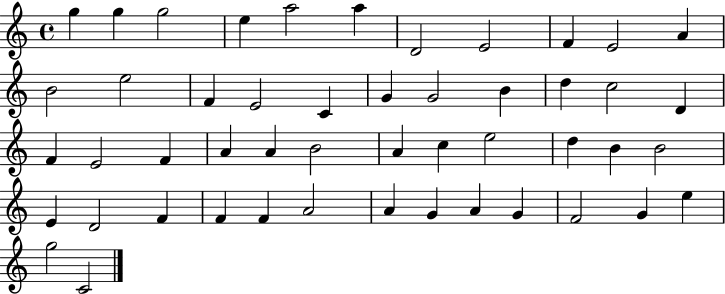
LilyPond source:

{
  \clef treble
  \time 4/4
  \defaultTimeSignature
  \key c \major
  g''4 g''4 g''2 | e''4 a''2 a''4 | d'2 e'2 | f'4 e'2 a'4 | \break b'2 e''2 | f'4 e'2 c'4 | g'4 g'2 b'4 | d''4 c''2 d'4 | \break f'4 e'2 f'4 | a'4 a'4 b'2 | a'4 c''4 e''2 | d''4 b'4 b'2 | \break e'4 d'2 f'4 | f'4 f'4 a'2 | a'4 g'4 a'4 g'4 | f'2 g'4 e''4 | \break g''2 c'2 | \bar "|."
}